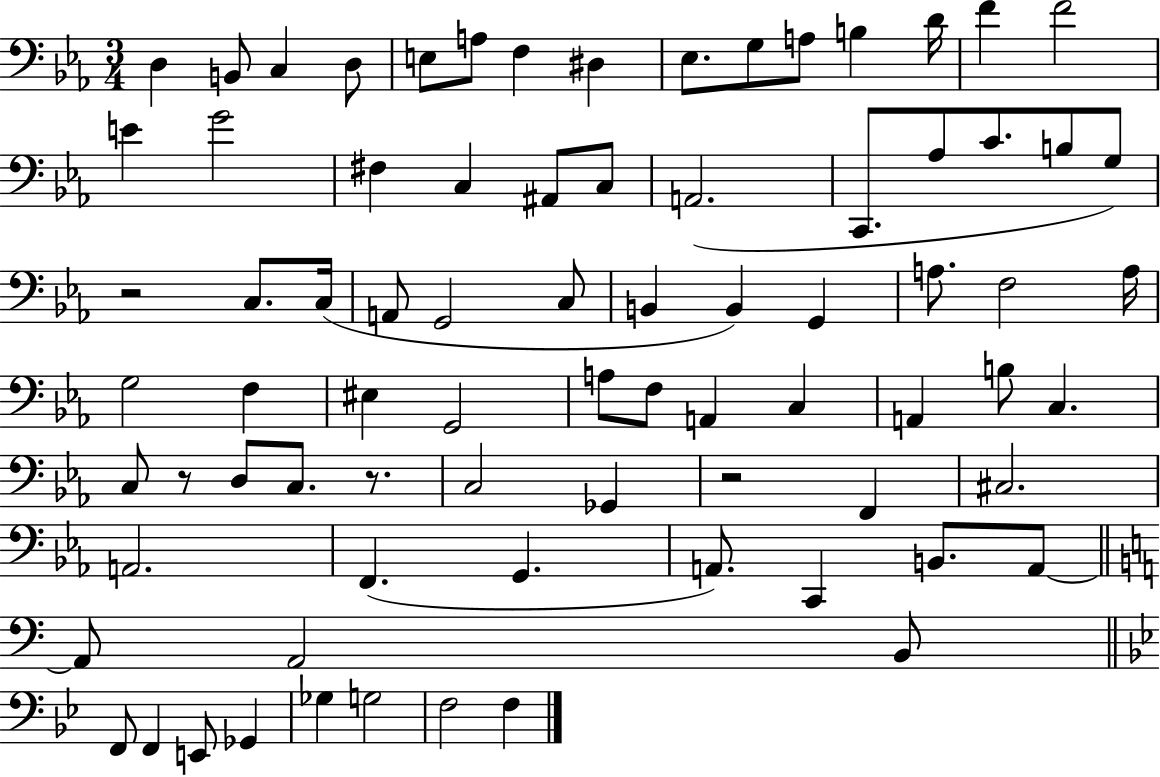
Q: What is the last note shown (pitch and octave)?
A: F3